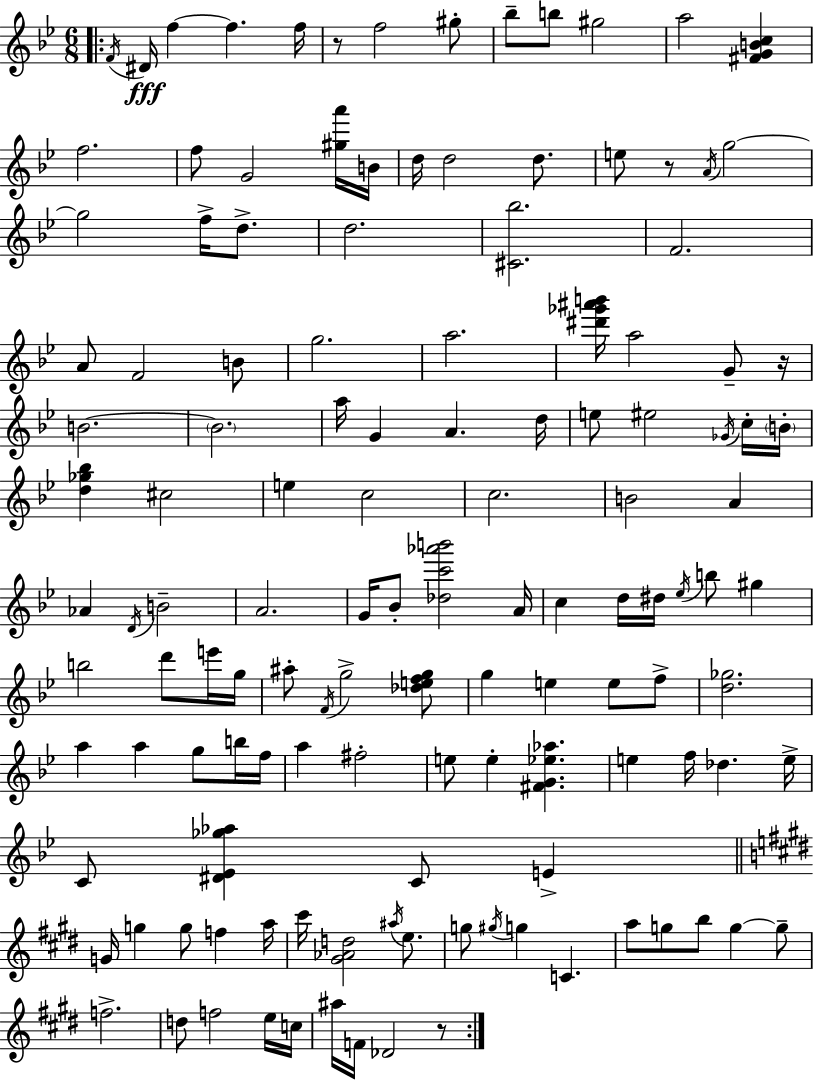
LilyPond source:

{
  \clef treble
  \numericTimeSignature
  \time 6/8
  \key g \minor
  \repeat volta 2 { \bar ".|:" \acciaccatura { f'16 }\fff dis'16 f''4~ f''4. f''16 | r8 f''2 gis''8-. | bes''8-- b''8 gis''2 | a''2 <fis' g' b' c''>4 | \break f''2. | f''8 g'2 <gis'' a'''>16 b'16 | d''16 d''2 d''8. | e''8 r8 \acciaccatura { a'16 } g''2~ | \break g''2 f''16-> d''8.-> | d''2. | <cis' bes''>2. | f'2. | \break a'8 f'2 b'8 | g''2. | a''2. | <dis''' ges''' ais''' b'''>16 a''2 g'8-- r16 | \break b'2.~ | \parenthesize b'2. | a''16 g'4 a'4. d''16 | e''8 eis''2 \acciaccatura { ges'16 } c''16-. \parenthesize b'16-. | \break <d'' ges'' bes''>4 cis''2 | e''4 c''2 | c''2. | b'2 a'4 | \break aes'4 \acciaccatura { d'16 } b'2-- | a'2. | g'16 bes'8-. <des'' c''' aes''' b'''>2 a'16 | c''4 d''16 dis''16 \acciaccatura { ees''16 } b''8 gis''4 | \break b''2 d'''8 e'''16 g''16 | ais''8-. \acciaccatura { f'16 } g''2-> <des'' e'' f'' g''>8 | g''4 e''4 e''8 f''8-> | <d'' ges''>2. | \break a''4 a''4 g''8 b''16 f''16 | a''4 fis''2-. | e''8 e''4-. <fis' g' ees'' aes''>4. | e''4 f''16 des''4. e''16-> | \break c'8 <dis' ees' ges'' aes''>4 c'8 e'4-> | \bar "||" \break \key e \major g'16 g''4 g''8 f''4 a''16 | cis'''16 <gis' aes' d''>2 \acciaccatura { ais''16 } e''8. | g''8 \acciaccatura { gis''16 } g''4 c'4. | a''8 g''8 b''8 g''4~ g''8-- | \break f''2.-> | d''8 f''2 e''16 c''16 | ais''16 f'16 des'2 r8 | }
}